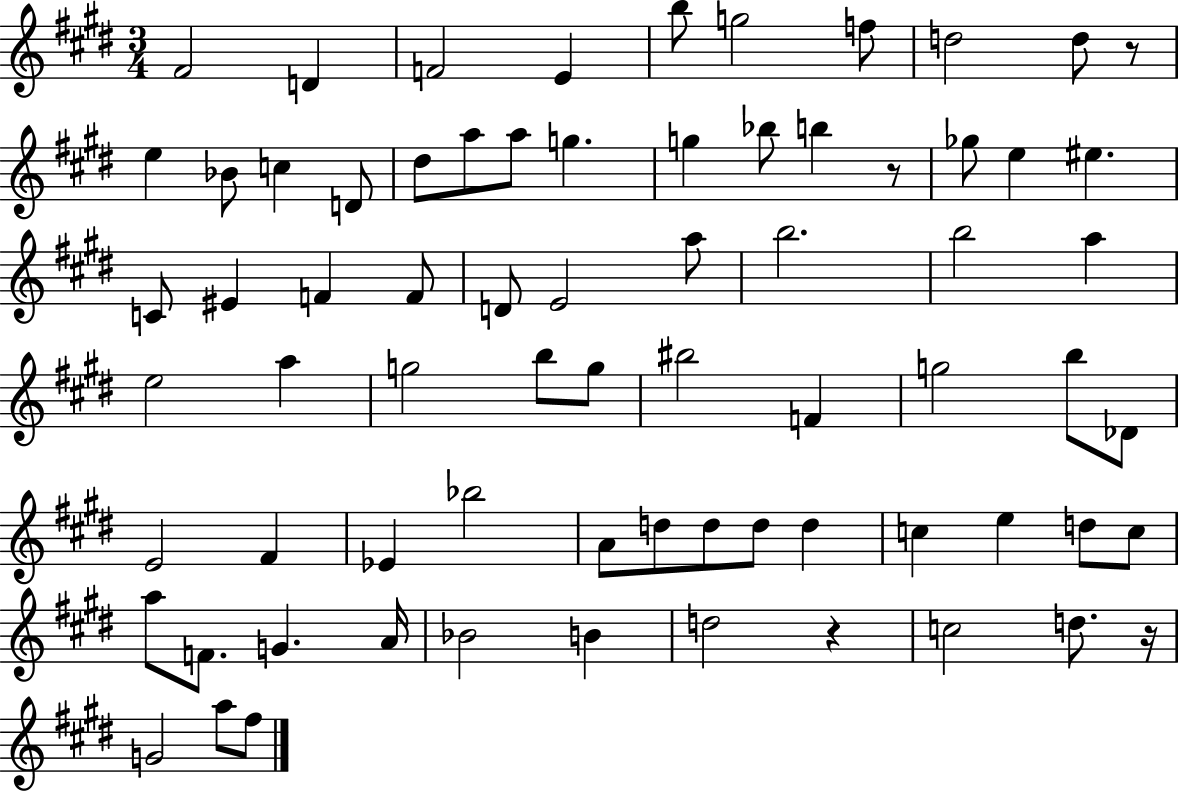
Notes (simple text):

F#4/h D4/q F4/h E4/q B5/e G5/h F5/e D5/h D5/e R/e E5/q Bb4/e C5/q D4/e D#5/e A5/e A5/e G5/q. G5/q Bb5/e B5/q R/e Gb5/e E5/q E#5/q. C4/e E#4/q F4/q F4/e D4/e E4/h A5/e B5/h. B5/h A5/q E5/h A5/q G5/h B5/e G5/e B#5/h F4/q G5/h B5/e Db4/e E4/h F#4/q Eb4/q Bb5/h A4/e D5/e D5/e D5/e D5/q C5/q E5/q D5/e C5/e A5/e F4/e. G4/q. A4/s Bb4/h B4/q D5/h R/q C5/h D5/e. R/s G4/h A5/e F#5/e